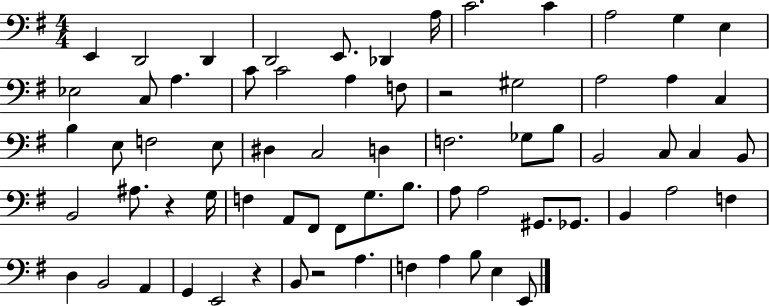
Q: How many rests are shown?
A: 4